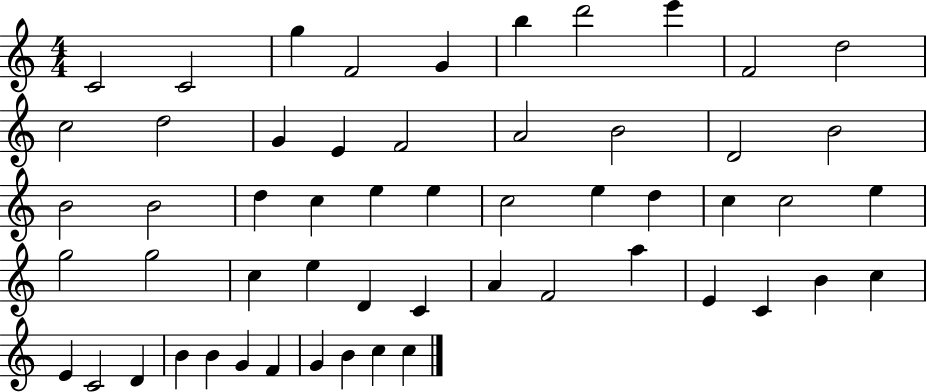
X:1
T:
M:4/4
L:1/8
K:C
C4 C4 | g2 F4 G2 | b2 d'4 e'2 | F4 d4 |
c4 d4 | G2 E2 F4 | A4 B4 | D4 B4 |
B4 B4 | d2 c2 e2 e2 | c4 e2 d2 | c2 c4 e2 |
g4 g4 | c2 e2 D2 C2 | A2 F4 a2 | E2 C2 B2 c2 |
E2 C4 D2 | B2 B2 G2 F2 | G2 B2 c2 c2 |]